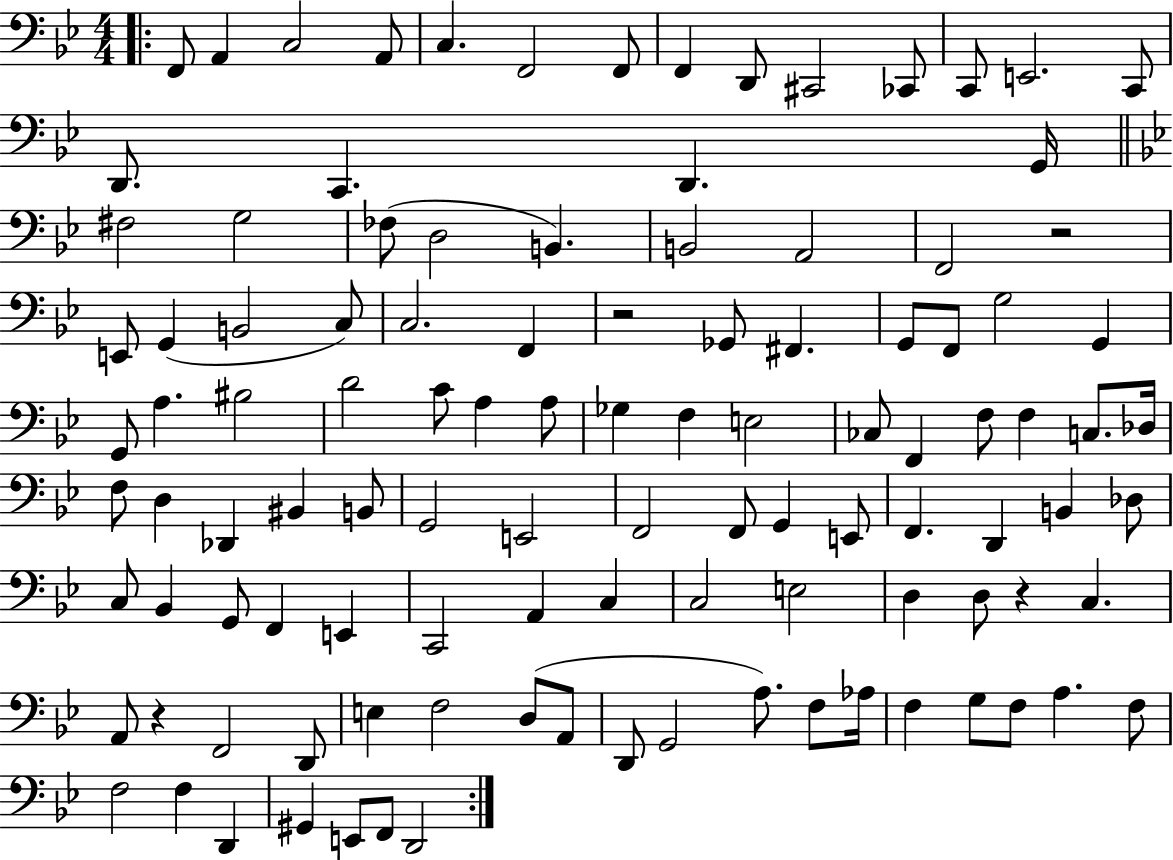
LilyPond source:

{
  \clef bass
  \numericTimeSignature
  \time 4/4
  \key bes \major
  \repeat volta 2 { \bar ".|:" f,8 a,4 c2 a,8 | c4. f,2 f,8 | f,4 d,8 cis,2 ces,8 | c,8 e,2. c,8 | \break d,8. c,4. d,4. g,16 | \bar "||" \break \key bes \major fis2 g2 | fes8( d2 b,4.) | b,2 a,2 | f,2 r2 | \break e,8 g,4( b,2 c8) | c2. f,4 | r2 ges,8 fis,4. | g,8 f,8 g2 g,4 | \break g,8 a4. bis2 | d'2 c'8 a4 a8 | ges4 f4 e2 | ces8 f,4 f8 f4 c8. des16 | \break f8 d4 des,4 bis,4 b,8 | g,2 e,2 | f,2 f,8 g,4 e,8 | f,4. d,4 b,4 des8 | \break c8 bes,4 g,8 f,4 e,4 | c,2 a,4 c4 | c2 e2 | d4 d8 r4 c4. | \break a,8 r4 f,2 d,8 | e4 f2 d8( a,8 | d,8 g,2 a8.) f8 aes16 | f4 g8 f8 a4. f8 | \break f2 f4 d,4 | gis,4 e,8 f,8 d,2 | }
}